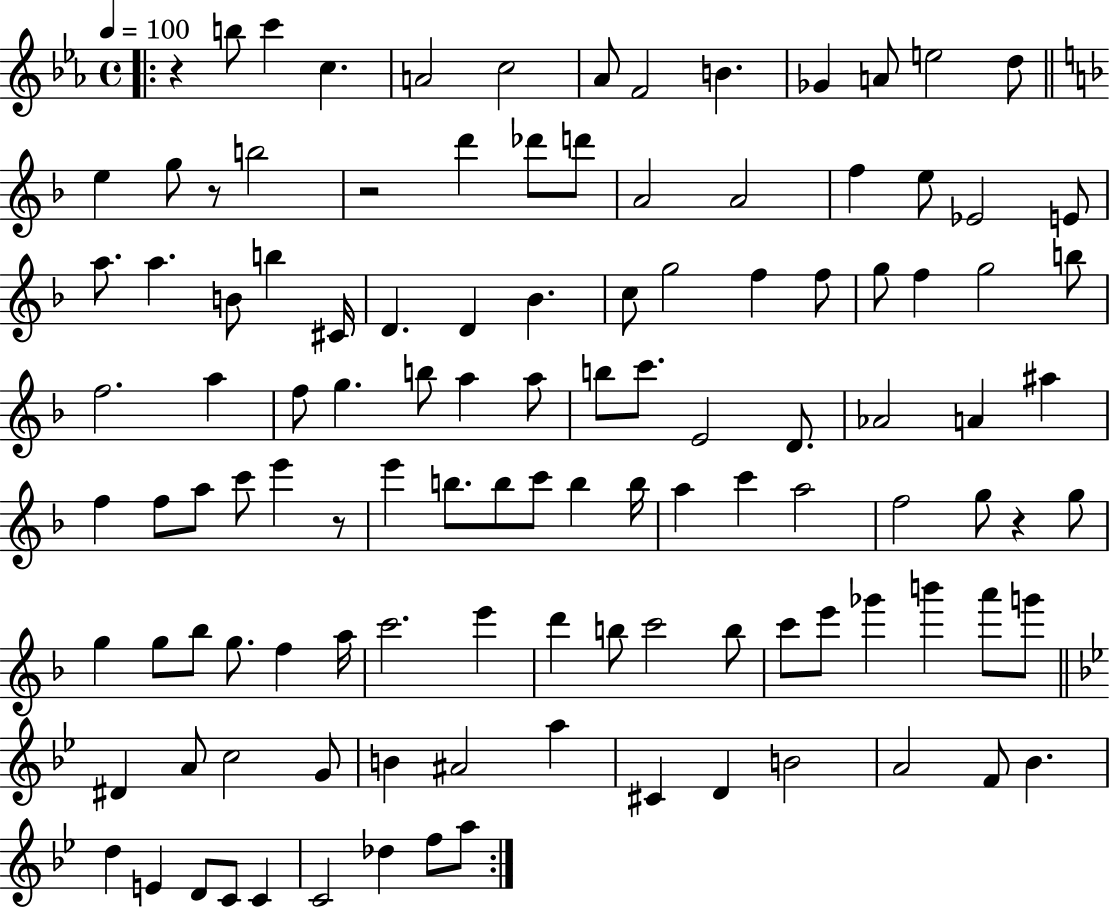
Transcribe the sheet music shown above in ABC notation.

X:1
T:
M:C
L:1/8
Q:1/4=100
K:Eb
|: z2 =b c'2 c3 | =A4 c4 | A F4 =B3 | _G2 =A =e4 d ||
K:F
e2 g z =b4 | z4 d'2 _d' =d' | A4 A4 | f2 e _E4 =E |
a3/2 a3 =B =b2 ^C/2 | D3 D2 B3 | c g4 f2 f | g f2 g4 =b |
f6 a2 | f g3 =b a2 a | =b c'3/2 E4 D3/2 | _A4 =A2 ^a2 |
f2 f a c' e'2 z | e'2 =b3/2 =b c' =b2 =b/2 | a2 c'2 a4 | f4 g z2 g |
g2 g b g3/2 f2 a/2 | c'6 e'2 | d'2 =b c'4 =b | c' e' _g'2 =b'2 a' =g' ||
K:Gm
^D2 A c4 G | =B2 ^A4 =a2 | ^C2 D2 =B4 | A4 F B3 |
d2 =E2 D C C2 | C4 _d2 f a :|